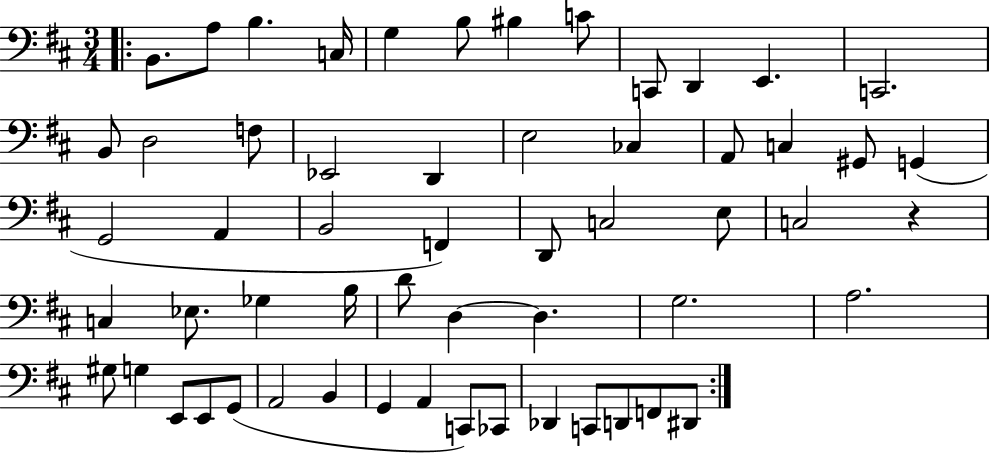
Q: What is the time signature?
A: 3/4